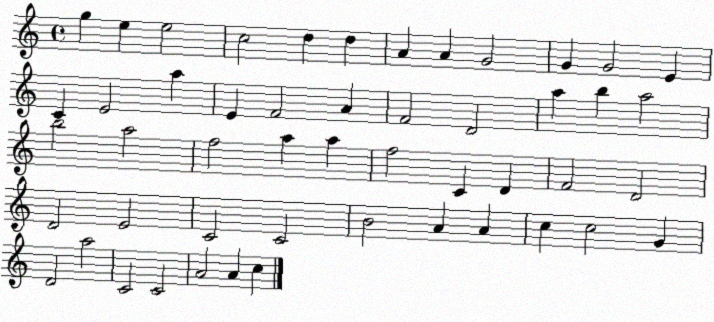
X:1
T:
M:C
L:1/8
K:C
g2 e2 e4 | c4 d2 d2 | A2 A2 G4 | G2 G4 E2 |
C2 E4 a2 | E2 F4 A2 | F4 D4 | a2 b2 a4 |
b4 a4 | f4 a2 a2 | f4 C2 D2 | F4 D4 |
D4 E4 | C4 C4 | B4 A2 A2 | c2 c4 G2 |
D4 a4 | C4 C4 | A4 A2 c2 |]